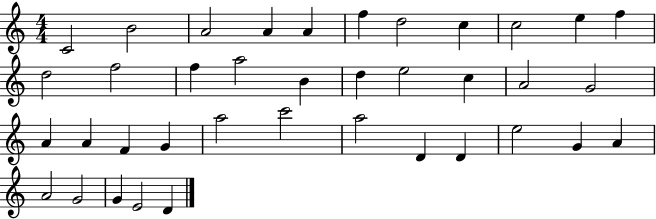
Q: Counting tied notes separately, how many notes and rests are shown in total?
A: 38